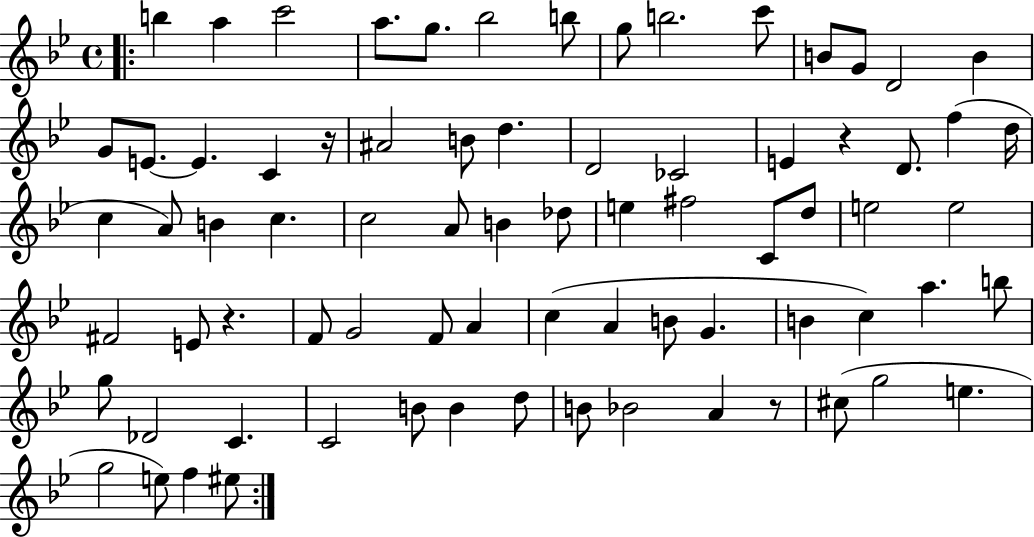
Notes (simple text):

B5/q A5/q C6/h A5/e. G5/e. Bb5/h B5/e G5/e B5/h. C6/e B4/e G4/e D4/h B4/q G4/e E4/e. E4/q. C4/q R/s A#4/h B4/e D5/q. D4/h Cb4/h E4/q R/q D4/e. F5/q D5/s C5/q A4/e B4/q C5/q. C5/h A4/e B4/q Db5/e E5/q F#5/h C4/e D5/e E5/h E5/h F#4/h E4/e R/q. F4/e G4/h F4/e A4/q C5/q A4/q B4/e G4/q. B4/q C5/q A5/q. B5/e G5/e Db4/h C4/q. C4/h B4/e B4/q D5/e B4/e Bb4/h A4/q R/e C#5/e G5/h E5/q. G5/h E5/e F5/q E#5/e